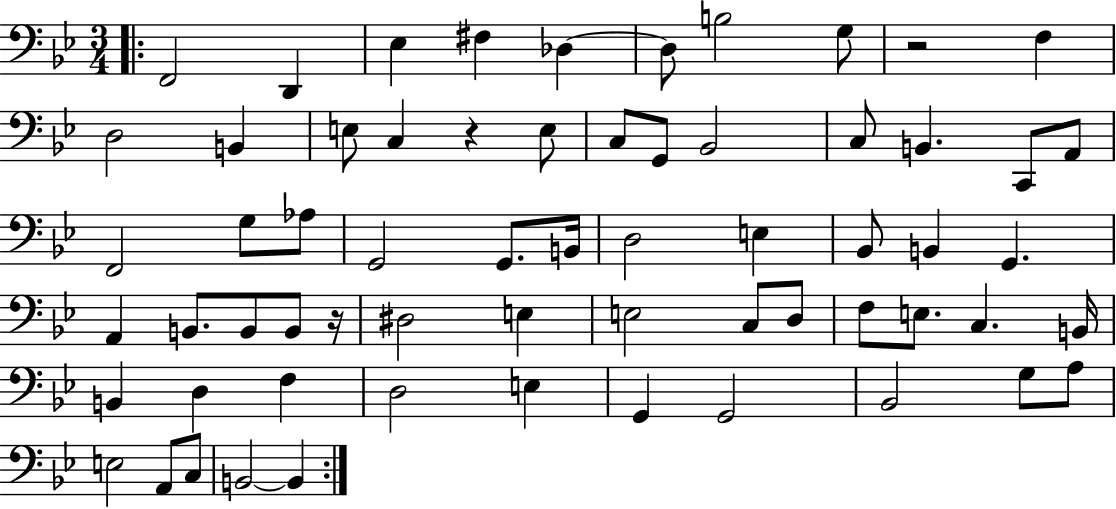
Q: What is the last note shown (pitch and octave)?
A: B2